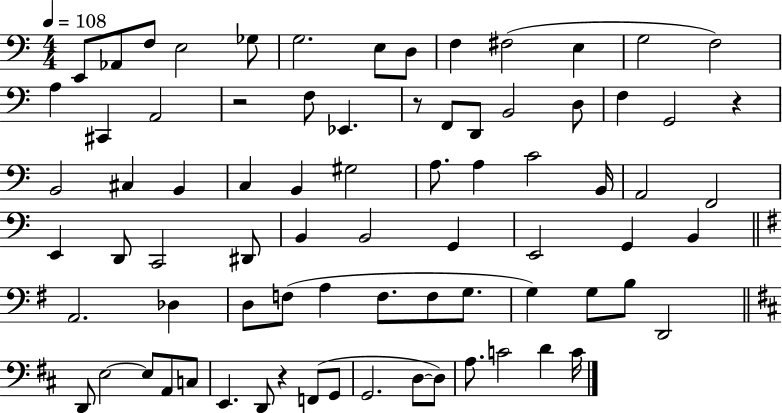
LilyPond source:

{
  \clef bass
  \numericTimeSignature
  \time 4/4
  \key c \major
  \tempo 4 = 108
  e,8 aes,8 f8 e2 ges8 | g2. e8 d8 | f4 fis2( e4 | g2 f2) | \break a4 cis,4 a,2 | r2 f8 ees,4. | r8 f,8 d,8 b,2 d8 | f4 g,2 r4 | \break b,2 cis4 b,4 | c4 b,4 gis2 | a8. a4 c'2 b,16 | a,2 f,2 | \break e,4 d,8 c,2 dis,8 | b,4 b,2 g,4 | e,2 g,4 b,4 | \bar "||" \break \key g \major a,2. des4 | d8 f8( a4 f8. f8 g8. | g4) g8 b8 d,2 | \bar "||" \break \key b \minor d,8 e2~ e8 a,8 c8 | e,4. d,8 r4 f,8( g,8 | g,2. d8~ d8) | a8. c'2 d'4 c'16 | \break \bar "|."
}